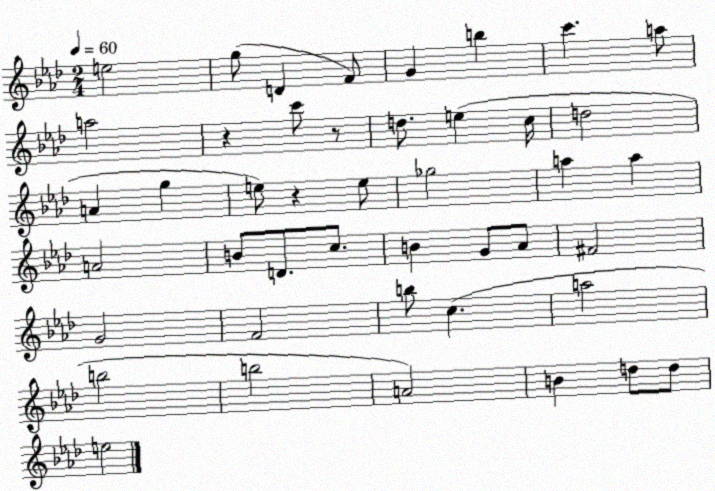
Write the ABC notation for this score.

X:1
T:
M:2/4
L:1/8
Q:1/4=60
K:Ab
=e4 | (g =D2 F) | G2 =b2 | c'3 =a |
=a4 | z2 c' z | =d3/2 (=e2 c/2 | =d4 |
=A2 g2 | =e) z2 =e | _g4 | =a2 =a2 |
=A4 | =B =D3/2 c3/2 | =B2 G A | ^F4 |
G4 | F4 | =b (c3 | =a4 |
=b4 | =b4 | =A4) | =B2 =d =d |
=e4 |]